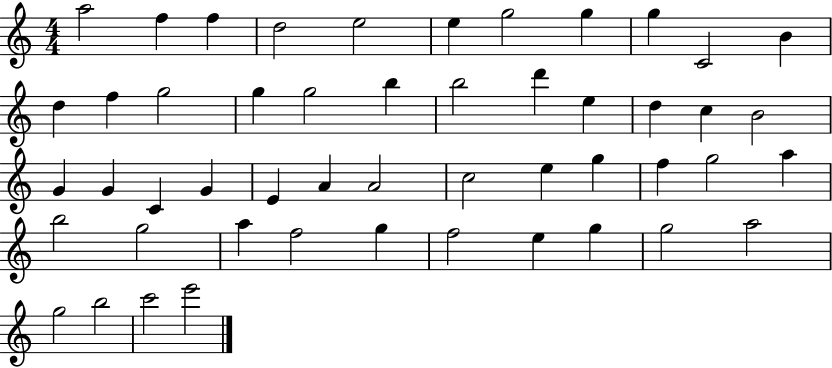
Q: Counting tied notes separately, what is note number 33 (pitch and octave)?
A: G5